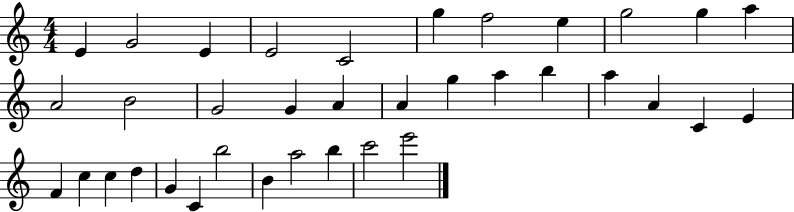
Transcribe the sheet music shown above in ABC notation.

X:1
T:
M:4/4
L:1/8
K:C
E2 G4 E2 | E4 C4 | g2 f4 e2 | g4 g2 a2 |
A4 B4 | G4 G2 A2 | A2 g2 a2 b2 | a2 A2 C2 E2 |
F2 c2 c2 d2 | G2 C2 b4 | B2 a4 b2 | c'4 e'4 |]